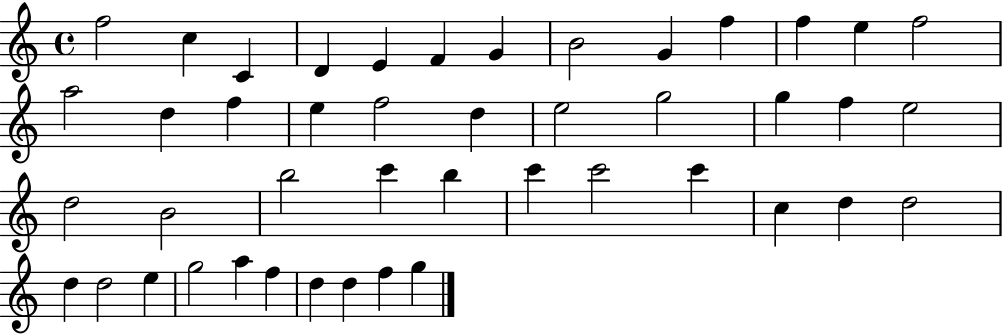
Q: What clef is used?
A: treble